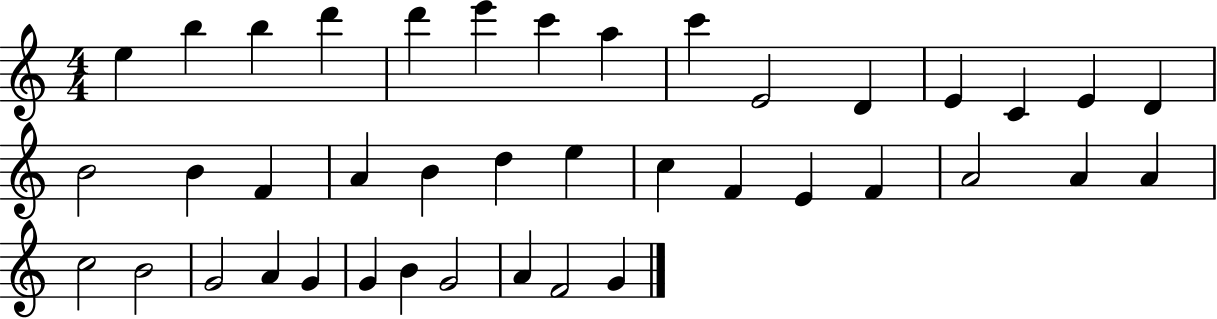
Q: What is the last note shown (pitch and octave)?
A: G4